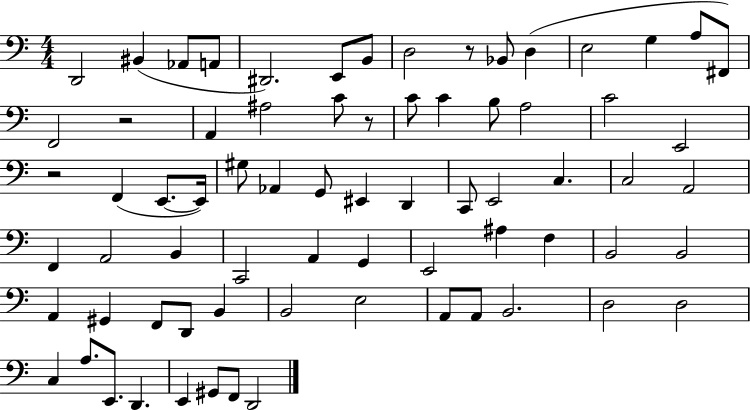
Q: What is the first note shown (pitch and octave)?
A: D2